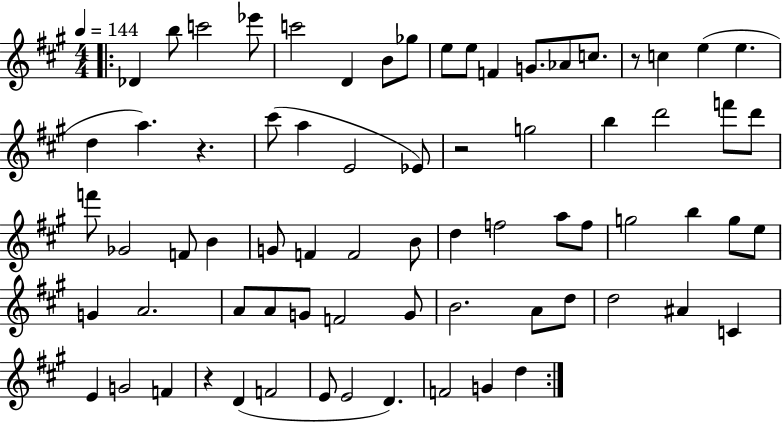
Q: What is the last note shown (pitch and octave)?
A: D5